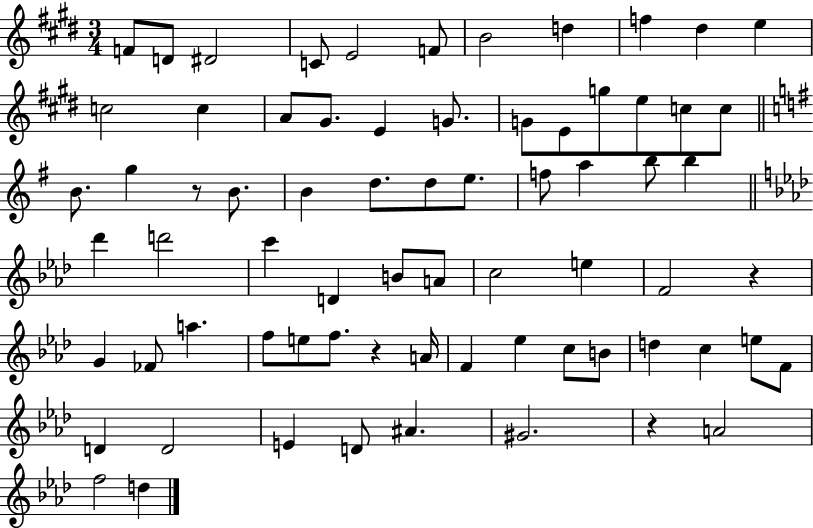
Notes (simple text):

F4/e D4/e D#4/h C4/e E4/h F4/e B4/h D5/q F5/q D#5/q E5/q C5/h C5/q A4/e G#4/e. E4/q G4/e. G4/e E4/e G5/e E5/e C5/e C5/e B4/e. G5/q R/e B4/e. B4/q D5/e. D5/e E5/e. F5/e A5/q B5/e B5/q Db6/q D6/h C6/q D4/q B4/e A4/e C5/h E5/q F4/h R/q G4/q Fb4/e A5/q. F5/e E5/e F5/e. R/q A4/s F4/q Eb5/q C5/e B4/e D5/q C5/q E5/e F4/e D4/q D4/h E4/q D4/e A#4/q. G#4/h. R/q A4/h F5/h D5/q